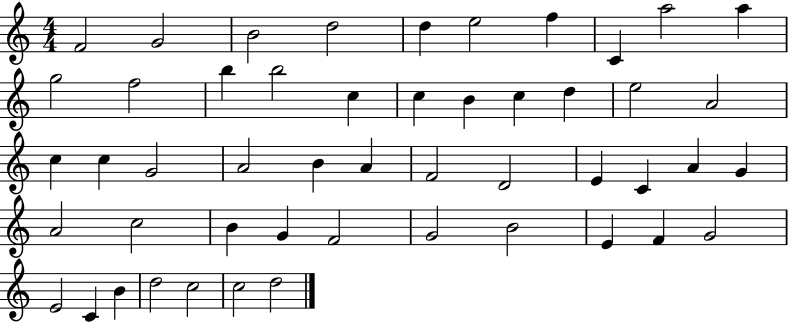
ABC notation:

X:1
T:
M:4/4
L:1/8
K:C
F4 G4 | B4 d4 | d2 e4 f2 | C2 a4 a2 |
g4 f4 | b2 b4 c2 | c2 B2 c2 d2 | e4 A4 |
c2 c2 G4 | A4 B2 A2 | F4 D4 | E2 C2 A2 G2 |
A4 c4 | B2 G2 F4 | G4 B4 | E2 F2 G4 |
E4 C2 B2 | d4 c4 | c4 d4 |]